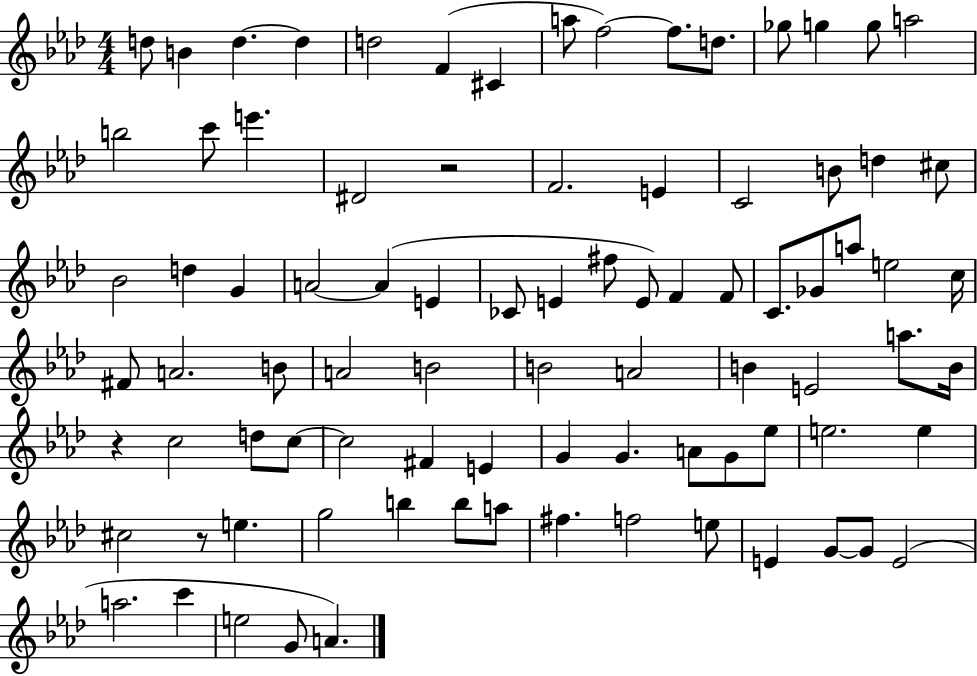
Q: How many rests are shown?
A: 3